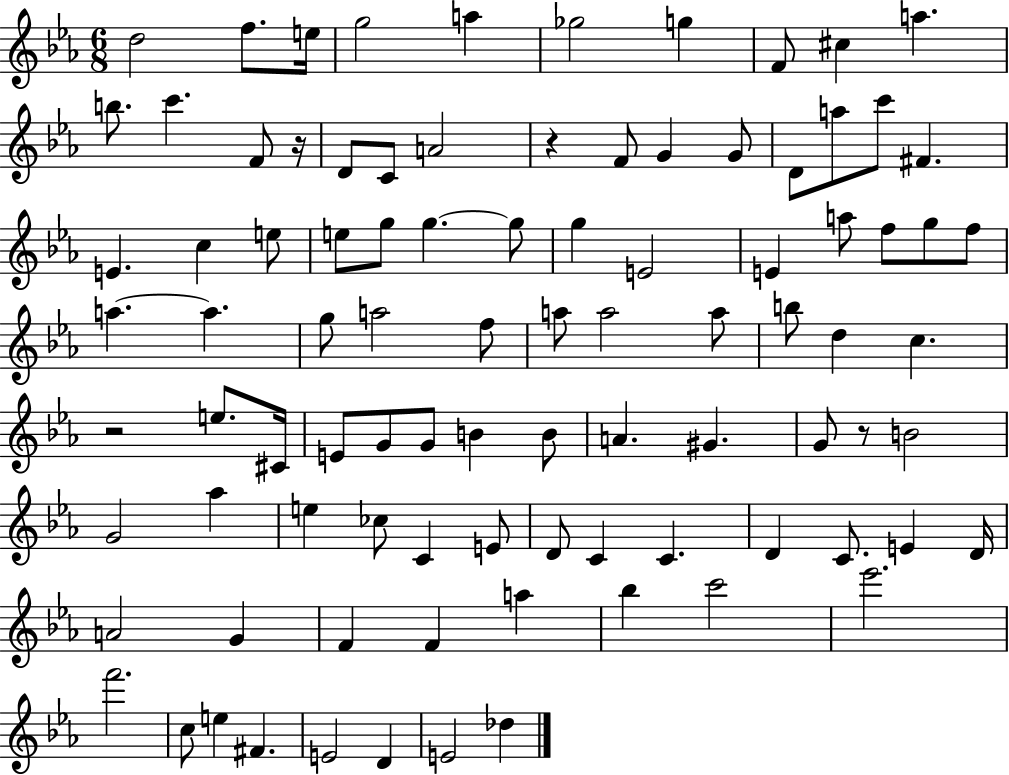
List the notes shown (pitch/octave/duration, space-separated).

D5/h F5/e. E5/s G5/h A5/q Gb5/h G5/q F4/e C#5/q A5/q. B5/e. C6/q. F4/e R/s D4/e C4/e A4/h R/q F4/e G4/q G4/e D4/e A5/e C6/e F#4/q. E4/q. C5/q E5/e E5/e G5/e G5/q. G5/e G5/q E4/h E4/q A5/e F5/e G5/e F5/e A5/q. A5/q. G5/e A5/h F5/e A5/e A5/h A5/e B5/e D5/q C5/q. R/h E5/e. C#4/s E4/e G4/e G4/e B4/q B4/e A4/q. G#4/q. G4/e R/e B4/h G4/h Ab5/q E5/q Cb5/e C4/q E4/e D4/e C4/q C4/q. D4/q C4/e. E4/q D4/s A4/h G4/q F4/q F4/q A5/q Bb5/q C6/h Eb6/h. F6/h. C5/e E5/q F#4/q. E4/h D4/q E4/h Db5/q